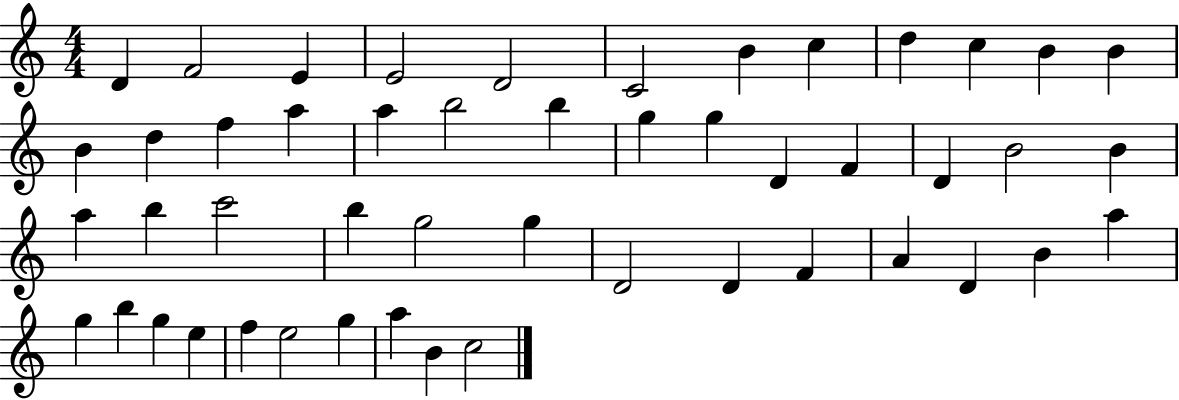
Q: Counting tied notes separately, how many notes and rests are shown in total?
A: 49